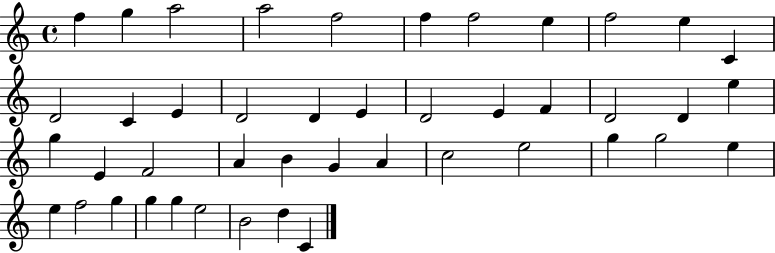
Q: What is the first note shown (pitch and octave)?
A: F5